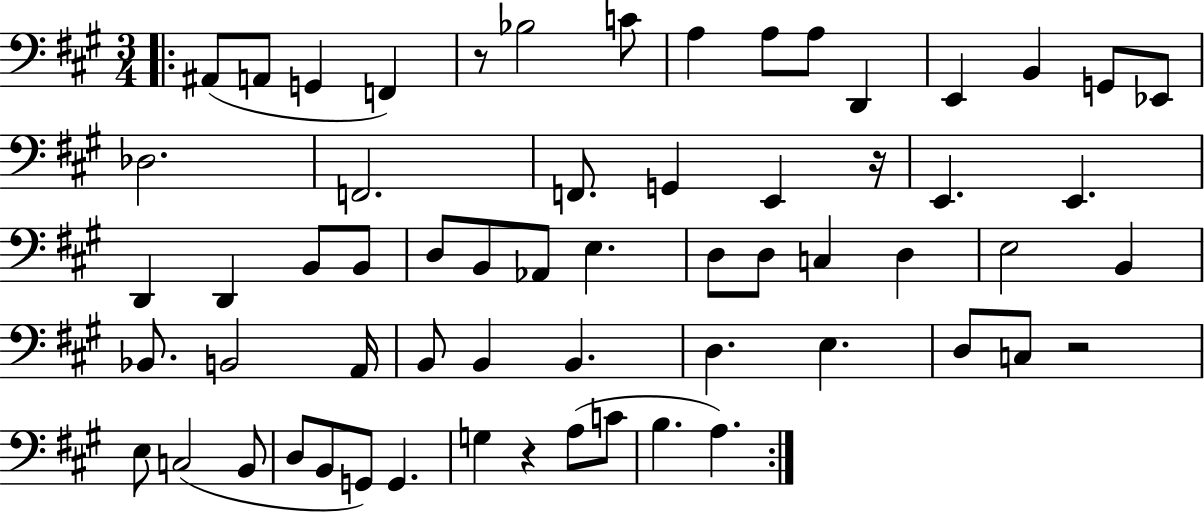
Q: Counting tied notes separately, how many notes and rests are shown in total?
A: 61